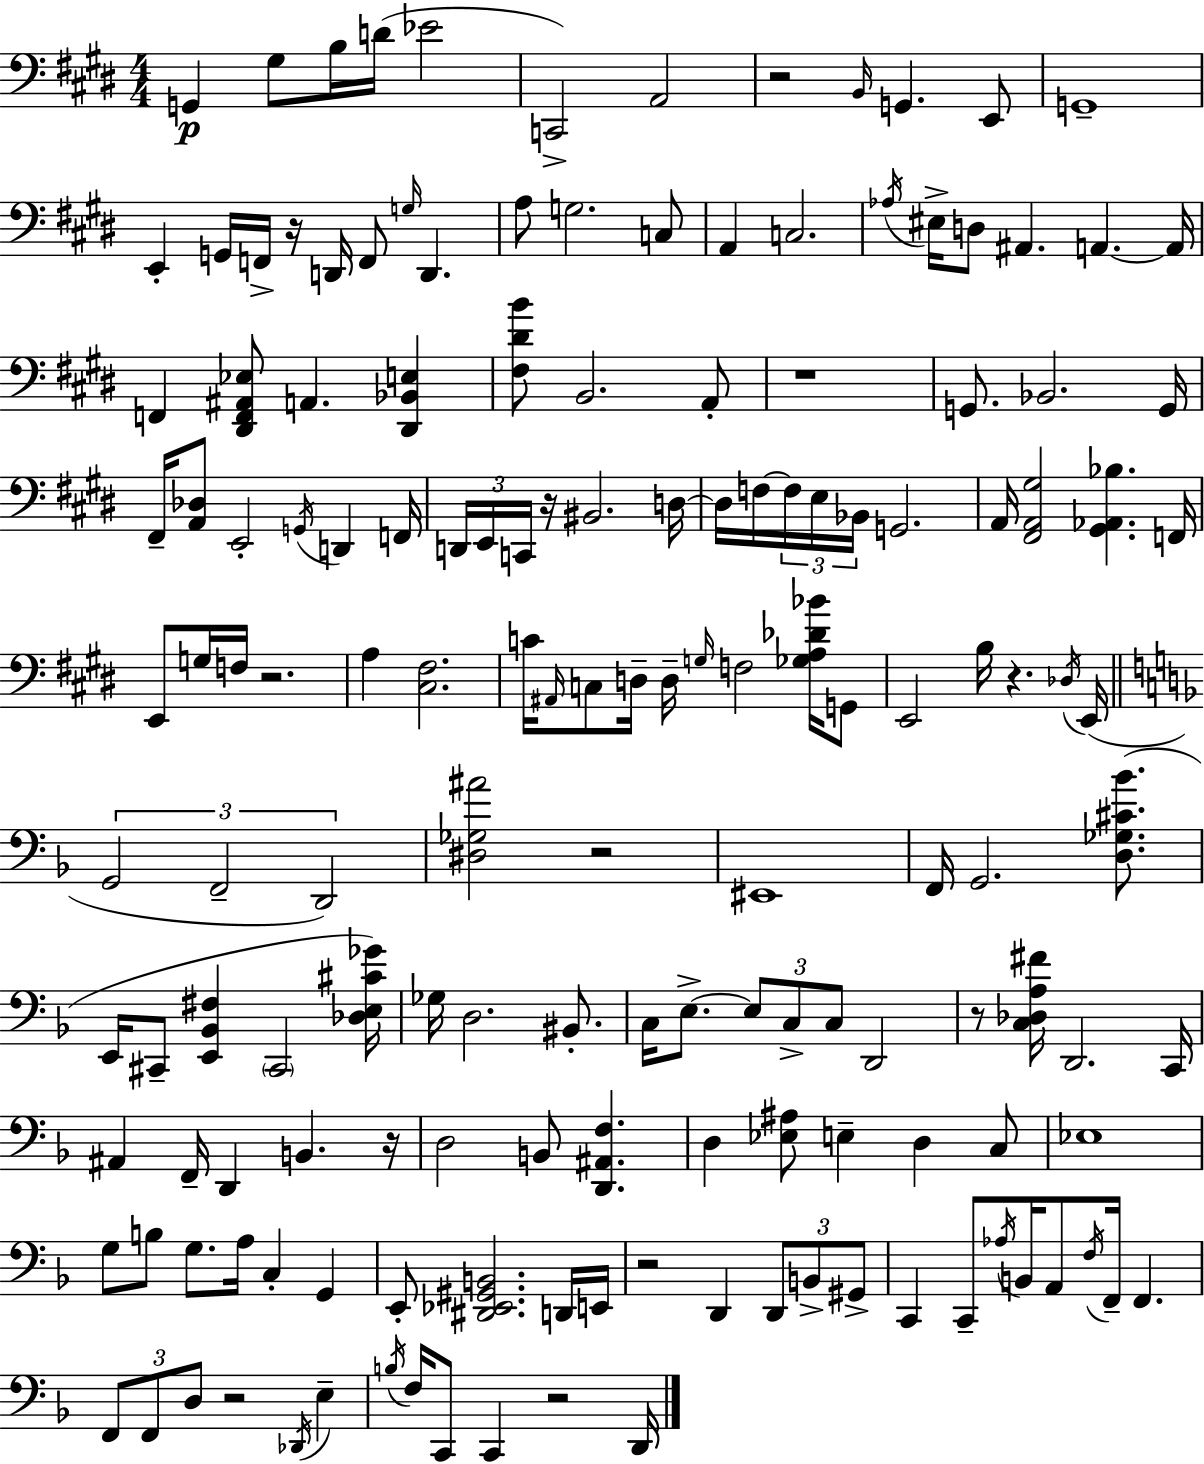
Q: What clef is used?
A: bass